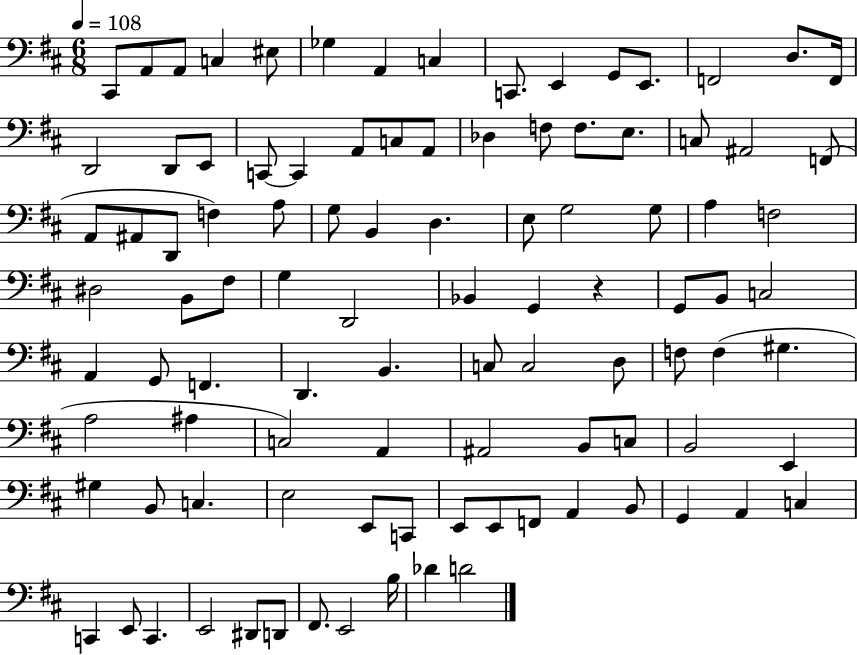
C#2/e A2/e A2/e C3/q E#3/e Gb3/q A2/q C3/q C2/e. E2/q G2/e E2/e. F2/h D3/e. F2/s D2/h D2/e E2/e C2/e C2/q A2/e C3/e A2/e Db3/q F3/e F3/e. E3/e. C3/e A#2/h F2/e A2/e A#2/e D2/e F3/q A3/e G3/e B2/q D3/q. E3/e G3/h G3/e A3/q F3/h D#3/h B2/e F#3/e G3/q D2/h Bb2/q G2/q R/q G2/e B2/e C3/h A2/q G2/e F2/q. D2/q. B2/q. C3/e C3/h D3/e F3/e F3/q G#3/q. A3/h A#3/q C3/h A2/q A#2/h B2/e C3/e B2/h E2/q G#3/q B2/e C3/q. E3/h E2/e C2/e E2/e E2/e F2/e A2/q B2/e G2/q A2/q C3/q C2/q E2/e C2/q. E2/h D#2/e D2/e F#2/e. E2/h B3/s Db4/q D4/h